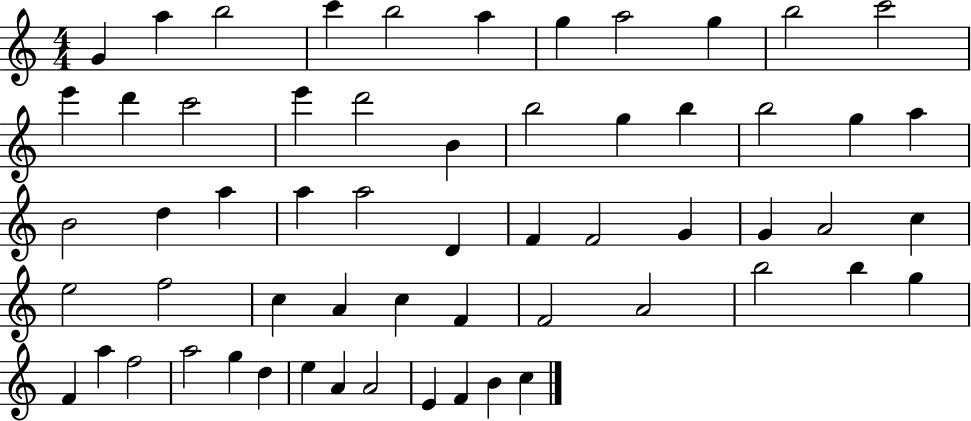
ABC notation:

X:1
T:
M:4/4
L:1/8
K:C
G2 a2 b4 | c'2 b4 a2 | g2 a4 g2 | b4 c'4 |
e'2 d'2 c'4 | e'2 d'4 B2 | b4 g2 b2 | b4 g2 a2 |
B4 d2 a2 | a2 a4 D2 | F2 F4 G2 | G2 A4 c2 |
e4 f4 | c2 A2 c2 F2 | F4 A4 | b4 b2 g2 |
F2 a2 f4 | a4 g2 d2 | e2 A2 A4 | E2 F2 B2 c2 |]